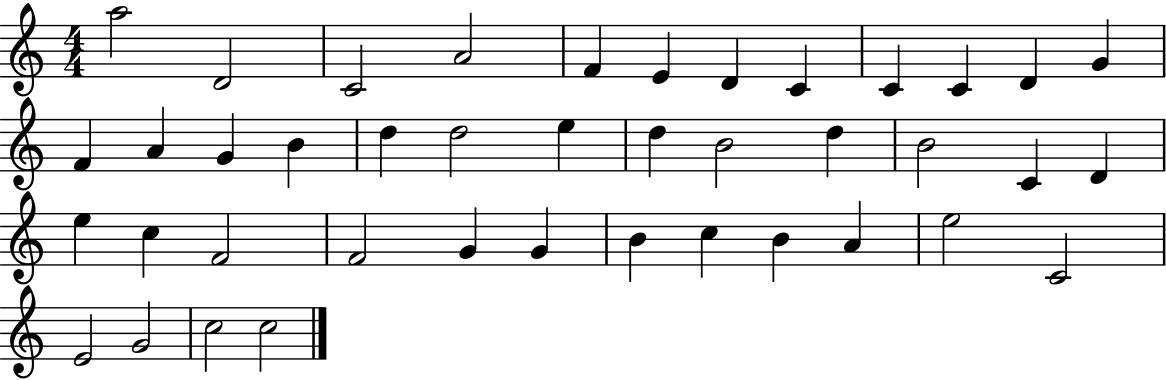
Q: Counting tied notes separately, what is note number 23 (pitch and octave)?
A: B4